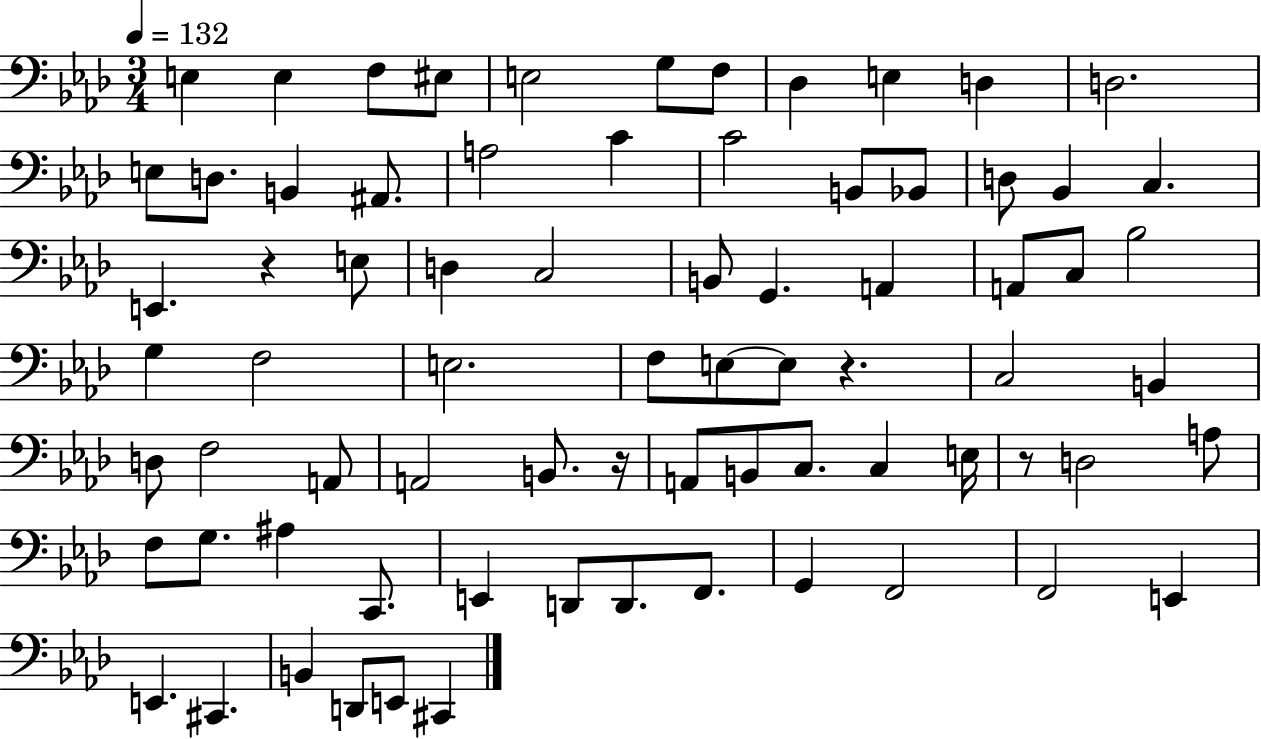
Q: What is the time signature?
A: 3/4